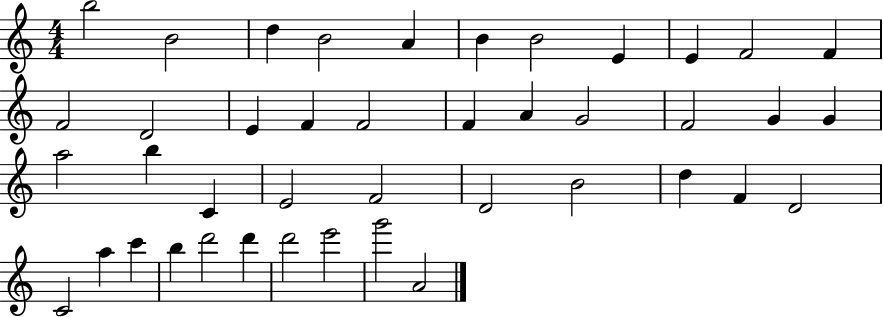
{
  \clef treble
  \numericTimeSignature
  \time 4/4
  \key c \major
  b''2 b'2 | d''4 b'2 a'4 | b'4 b'2 e'4 | e'4 f'2 f'4 | \break f'2 d'2 | e'4 f'4 f'2 | f'4 a'4 g'2 | f'2 g'4 g'4 | \break a''2 b''4 c'4 | e'2 f'2 | d'2 b'2 | d''4 f'4 d'2 | \break c'2 a''4 c'''4 | b''4 d'''2 d'''4 | d'''2 e'''2 | g'''2 a'2 | \break \bar "|."
}